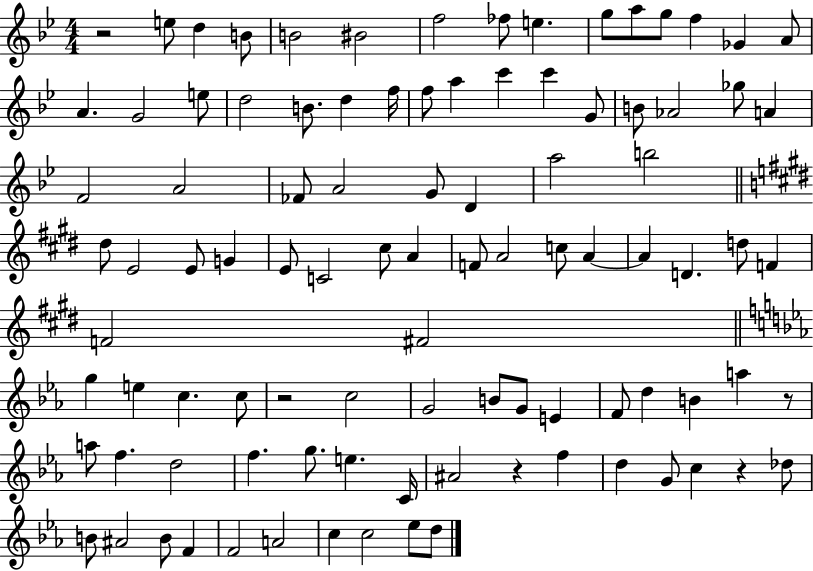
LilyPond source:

{
  \clef treble
  \numericTimeSignature
  \time 4/4
  \key bes \major
  r2 e''8 d''4 b'8 | b'2 bis'2 | f''2 fes''8 e''4. | g''8 a''8 g''8 f''4 ges'4 a'8 | \break a'4. g'2 e''8 | d''2 b'8. d''4 f''16 | f''8 a''4 c'''4 c'''4 g'8 | b'8 aes'2 ges''8 a'4 | \break f'2 a'2 | fes'8 a'2 g'8 d'4 | a''2 b''2 | \bar "||" \break \key e \major dis''8 e'2 e'8 g'4 | e'8 c'2 cis''8 a'4 | f'8 a'2 c''8 a'4~ | a'4 d'4. d''8 f'4 | \break f'2 fis'2 | \bar "||" \break \key c \minor g''4 e''4 c''4. c''8 | r2 c''2 | g'2 b'8 g'8 e'4 | f'8 d''4 b'4 a''4 r8 | \break a''8 f''4. d''2 | f''4. g''8. e''4. c'16 | ais'2 r4 f''4 | d''4 g'8 c''4 r4 des''8 | \break b'8 ais'2 b'8 f'4 | f'2 a'2 | c''4 c''2 ees''8 d''8 | \bar "|."
}